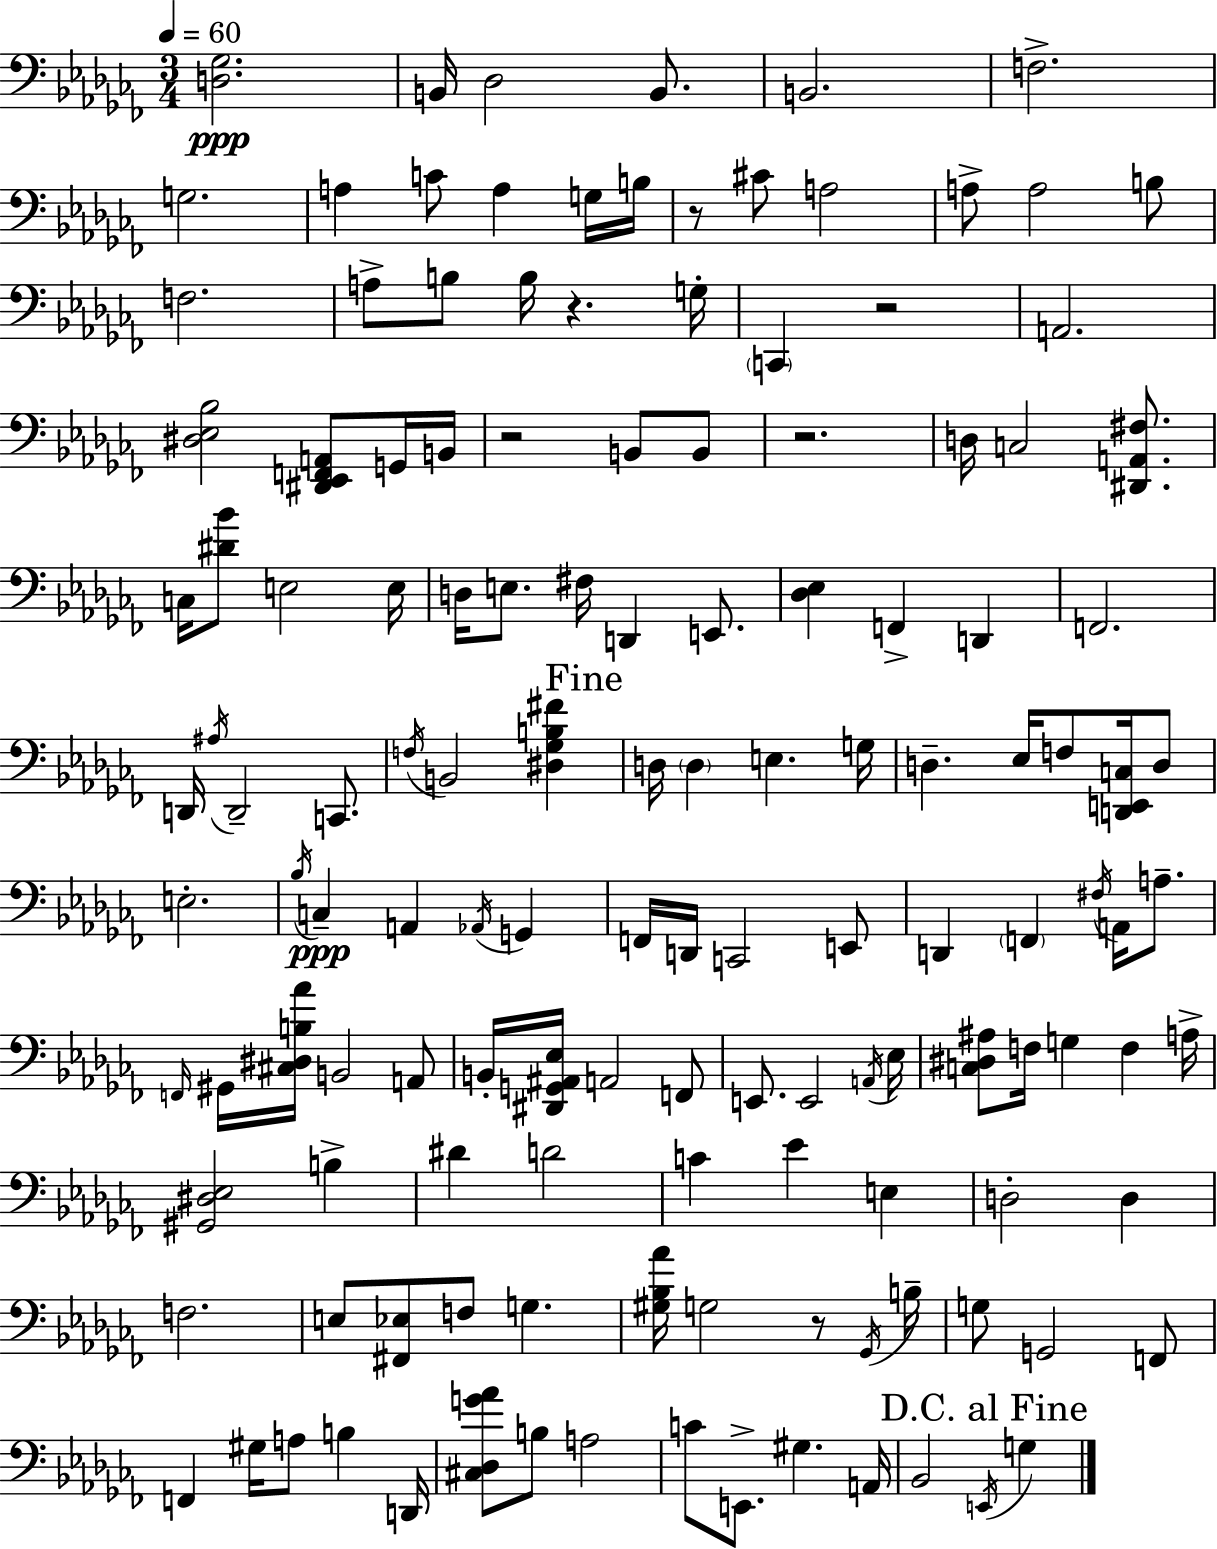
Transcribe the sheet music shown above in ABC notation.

X:1
T:
M:3/4
L:1/8
Q:1/4=60
K:Abm clef=bass
!ppp![=D,G,]6 | =B,,/2 D,4 =B,,3/2 | =B,,6 | !accent!=F,6 |
=G,6 | =A,2 =C =A,2 =G,/2 =B,/2 | z ^C =A,4 | !accent!=A, =A,4 =B, |
=F,6 | !accent!=A, =B, =B,/2 z3 .=G,/2 | =C,,2 z4 | =A,,6 |
[^D,E,B,]4 [^D,,E,,=F,,=A,,] =G,,/2 =B,,/2 | z4 =B,, =B,, | z6 | =D,/2 =C,4 [^D,,=A,,^F,]3/2 |
=C,/2 [^DB] =E,4 =E,/2 | =D,/2 =E,3/2 ^F,/2 =D,,2 =E,,3/2 | [D,E,]2 !accent!=F,,2 =D,,2 | =F,,6 |
=D,,/2 {/^A,/2} !tenuto!=D,,4 =C,,3/2 | {/=F,/2} =B,,4 [^D,G,=B,^F]2 "^Fine"| =D,/2 =D,2 =E,3 =G,/2 | !tenuto!=D,3 E,/2 =F, [=D,,=E,,=C,]/2 =D, |
.=E,6 | {/B,/2} !ppp!!tenuto!=C,2 =A,,2 {/_A,,/2} =G,,2 | =F,,/2 =D,,/2 =C,,4 =E,, | =D,,2 =F,,2 {/^F,/2} =A,,/2 !tenuto!=A,3/2 |
{=F,,/2} ^G,,/2 [^C,^D,=B,A]/2 =B,,4 =A,, | .=B,,/2 [^D,,=G,,^A,,E,]/2 =A,,4 =F,, | =E,,3/2 =E,,4 {/=A,,/2} _E,/2 | [=C,^D,^A,] =F,/2 =G,2 =F,2 !accent!=A,/2 |
[^G,,^D,E,]4 !accent!=B,2 | ^D2 =D4 | =C2 E2 =E,2 | .=D,4 =D,2 |
=F,6 | =E, [^F,,_E,] =F, =G,3 | [^G,B,A]/2 =G,4 z {/_G,,/2} !tenuto!=B,/2 | =G, =G,,4 =F,, |
=F,,2 ^G,/2 =A, =B,2 =D,,/2 | [^C,D,=GA] =B, =A,4 | =C !accent!=E,,3/2 ^G,3 =A,,/2 | B,,4 {/=E,,/2} =G,2 "^D.C. al Fine"|]